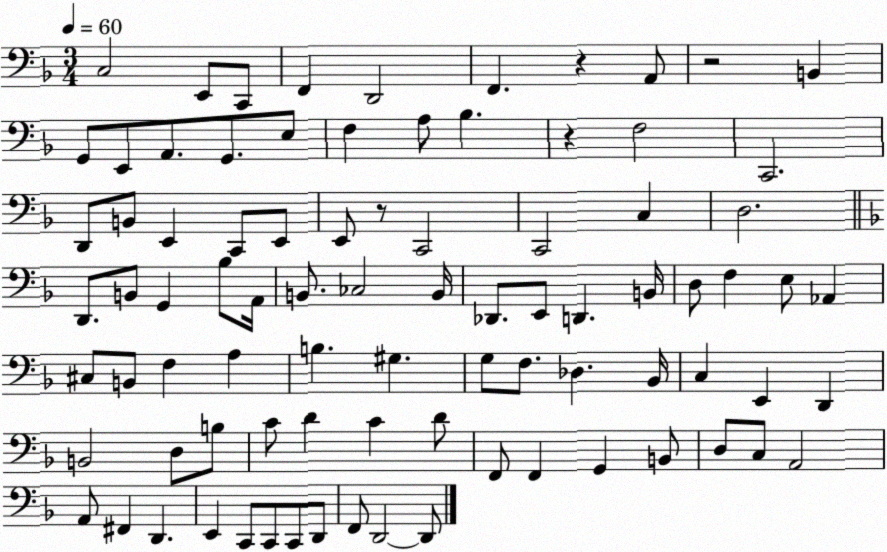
X:1
T:
M:3/4
L:1/8
Q:1/4=60
K:F clef=bass
C,4 E,, C,, | F,,2 D,,4 | F,,3 z2 A,, | z4 =B,,2 |
G,, E,, A,,3/2 G,,3/2 E, | F,2 A, B,3 | z2 F,4 | C,,6 |
D,, =B,, E,,2 C,, E,, | E,, z C,,4 | C,,4 C,2 | D,6 ||
K:F clef=bass
D,,3/2 =B,, G,,2 _B, A,,/2 | =B,,3/2 _C,4 =B,,/2 | _D,,3/2 E,, =D,,3 =B,,/2 | D, F,2 E, _A,,2 |
^C, =B,, F,2 A,2 | =B,3 ^G,3 | G, F,3/2 _D,3 B,,/2 | C,2 E,,2 D,,2 |
=B,,4 D, =B, | C D2 C2 D | F,, F,,2 G,,2 =B,, | D, C, A,,4 |
A,, ^F,,2 D,,3 | E,,2 C,, C,, C,, D,, | F,, D,,4- D,, |]